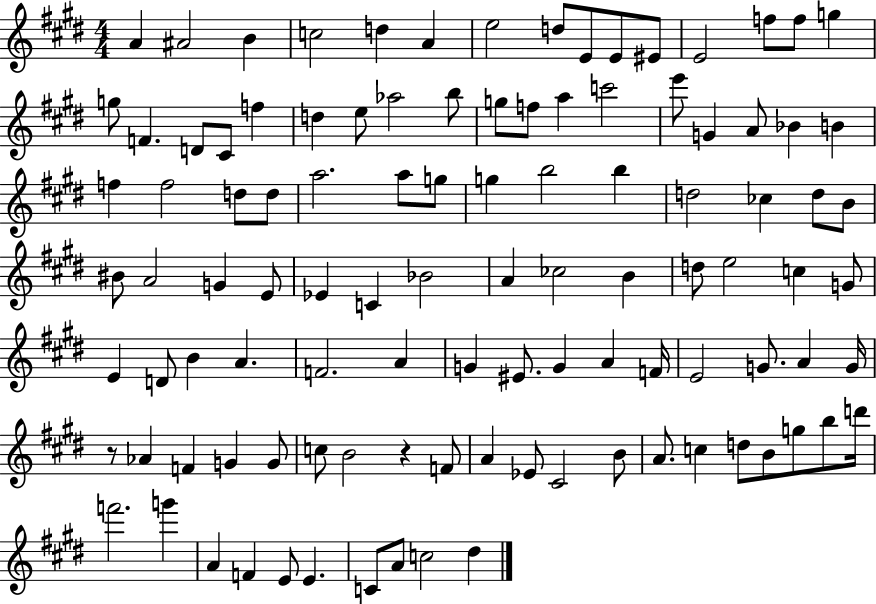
A4/q A#4/h B4/q C5/h D5/q A4/q E5/h D5/e E4/e E4/e E#4/e E4/h F5/e F5/e G5/q G5/e F4/q. D4/e C#4/e F5/q D5/q E5/e Ab5/h B5/e G5/e F5/e A5/q C6/h E6/e G4/q A4/e Bb4/q B4/q F5/q F5/h D5/e D5/e A5/h. A5/e G5/e G5/q B5/h B5/q D5/h Cb5/q D5/e B4/e B#4/e A4/h G4/q E4/e Eb4/q C4/q Bb4/h A4/q Cb5/h B4/q D5/e E5/h C5/q G4/e E4/q D4/e B4/q A4/q. F4/h. A4/q G4/q E#4/e. G4/q A4/q F4/s E4/h G4/e. A4/q G4/s R/e Ab4/q F4/q G4/q G4/e C5/e B4/h R/q F4/e A4/q Eb4/e C#4/h B4/e A4/e. C5/q D5/e B4/e G5/e B5/e D6/s F6/h. G6/q A4/q F4/q E4/e E4/q. C4/e A4/e C5/h D#5/q